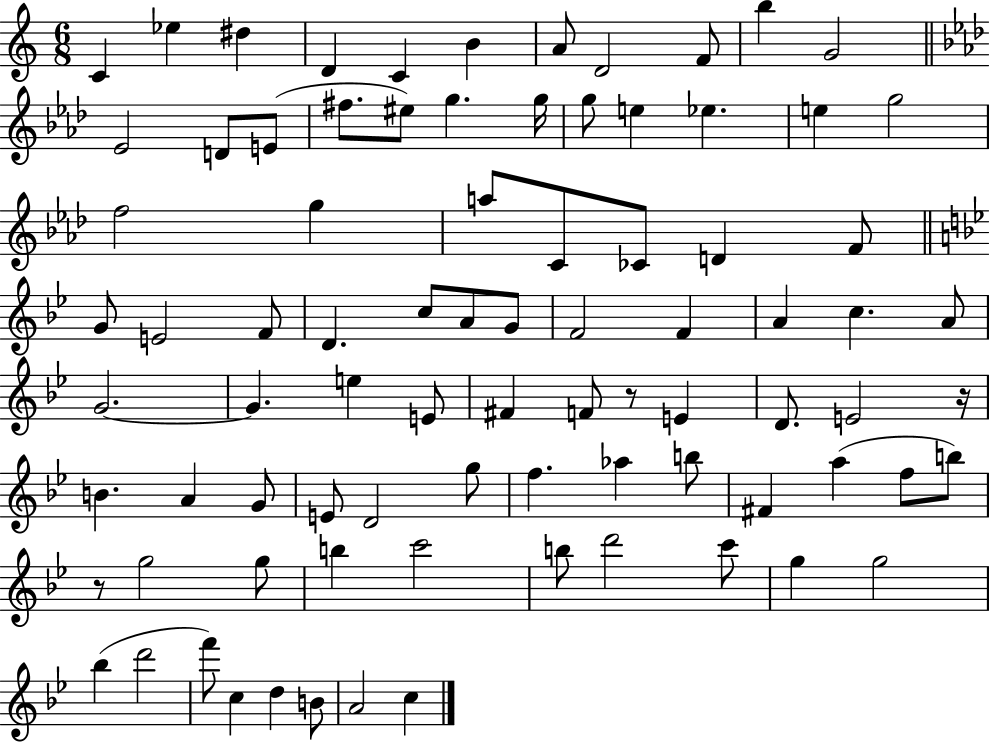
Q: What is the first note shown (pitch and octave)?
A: C4